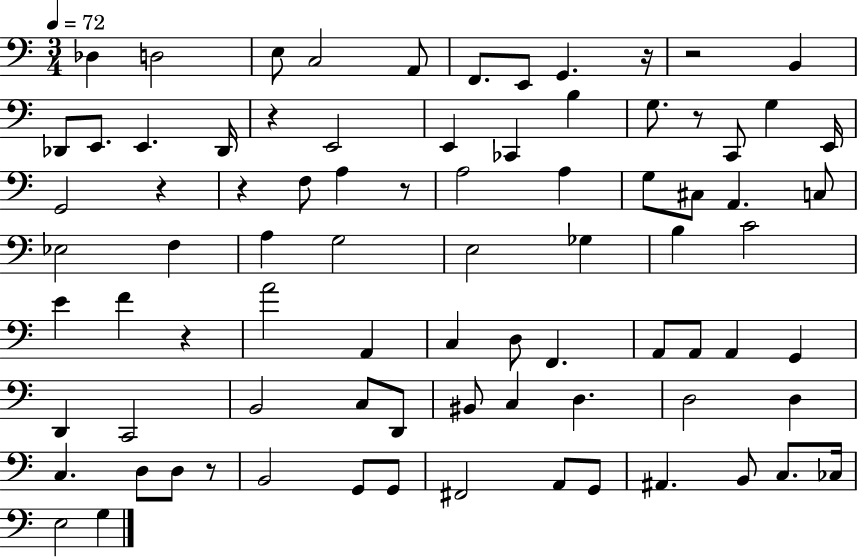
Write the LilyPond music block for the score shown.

{
  \clef bass
  \numericTimeSignature
  \time 3/4
  \key c \major
  \tempo 4 = 72
  des4 d2 | e8 c2 a,8 | f,8. e,8 g,4. r16 | r2 b,4 | \break des,8 e,8. e,4. des,16 | r4 e,2 | e,4 ces,4 b4 | g8. r8 c,8 g4 e,16 | \break g,2 r4 | r4 f8 a4 r8 | a2 a4 | g8 cis8 a,4. c8 | \break ees2 f4 | a4 g2 | e2 ges4 | b4 c'2 | \break e'4 f'4 r4 | a'2 a,4 | c4 d8 f,4. | a,8 a,8 a,4 g,4 | \break d,4 c,2 | b,2 c8 d,8 | bis,8 c4 d4. | d2 d4 | \break c4. d8 d8 r8 | b,2 g,8 g,8 | fis,2 a,8 g,8 | ais,4. b,8 c8. ces16 | \break e2 g4 | \bar "|."
}